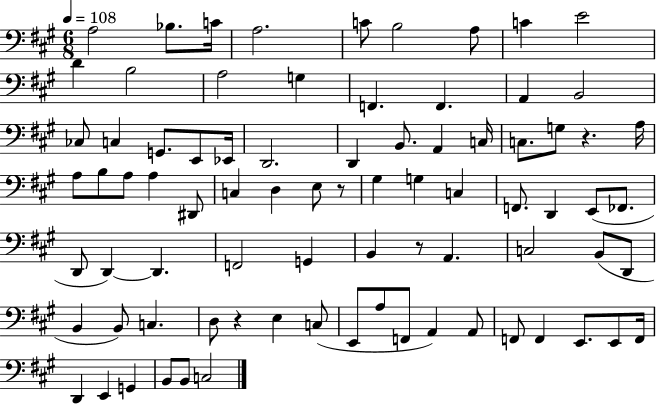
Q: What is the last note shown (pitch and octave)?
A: C3